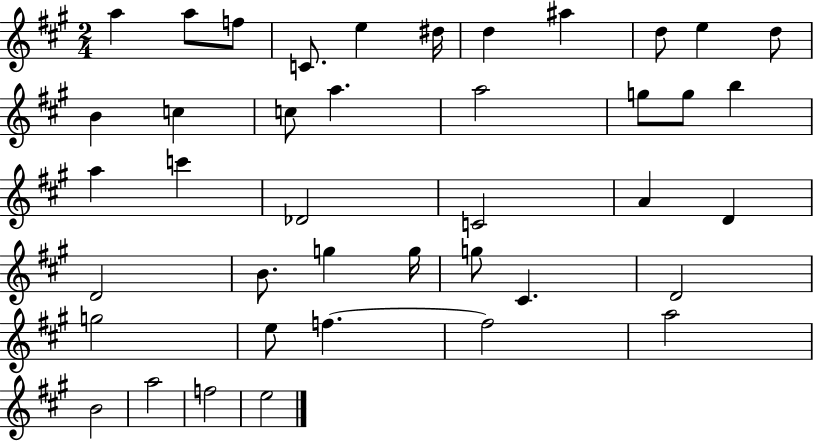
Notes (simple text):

A5/q A5/e F5/e C4/e. E5/q D#5/s D5/q A#5/q D5/e E5/q D5/e B4/q C5/q C5/e A5/q. A5/h G5/e G5/e B5/q A5/q C6/q Db4/h C4/h A4/q D4/q D4/h B4/e. G5/q G5/s G5/e C#4/q. D4/h G5/h E5/e F5/q. F5/h A5/h B4/h A5/h F5/h E5/h